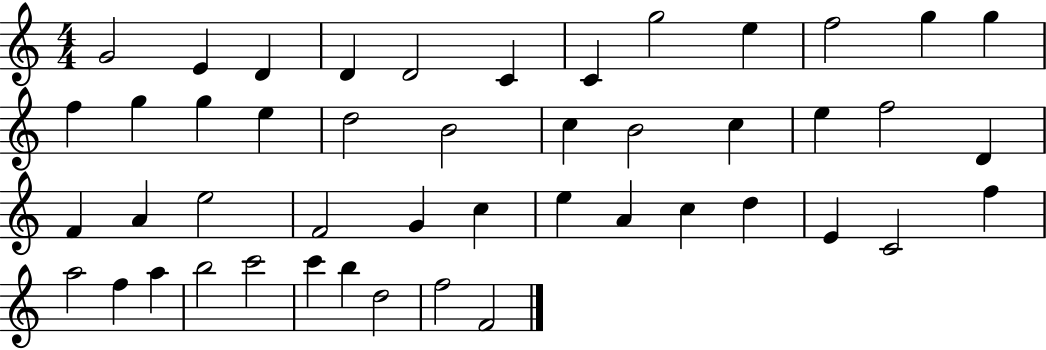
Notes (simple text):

G4/h E4/q D4/q D4/q D4/h C4/q C4/q G5/h E5/q F5/h G5/q G5/q F5/q G5/q G5/q E5/q D5/h B4/h C5/q B4/h C5/q E5/q F5/h D4/q F4/q A4/q E5/h F4/h G4/q C5/q E5/q A4/q C5/q D5/q E4/q C4/h F5/q A5/h F5/q A5/q B5/h C6/h C6/q B5/q D5/h F5/h F4/h